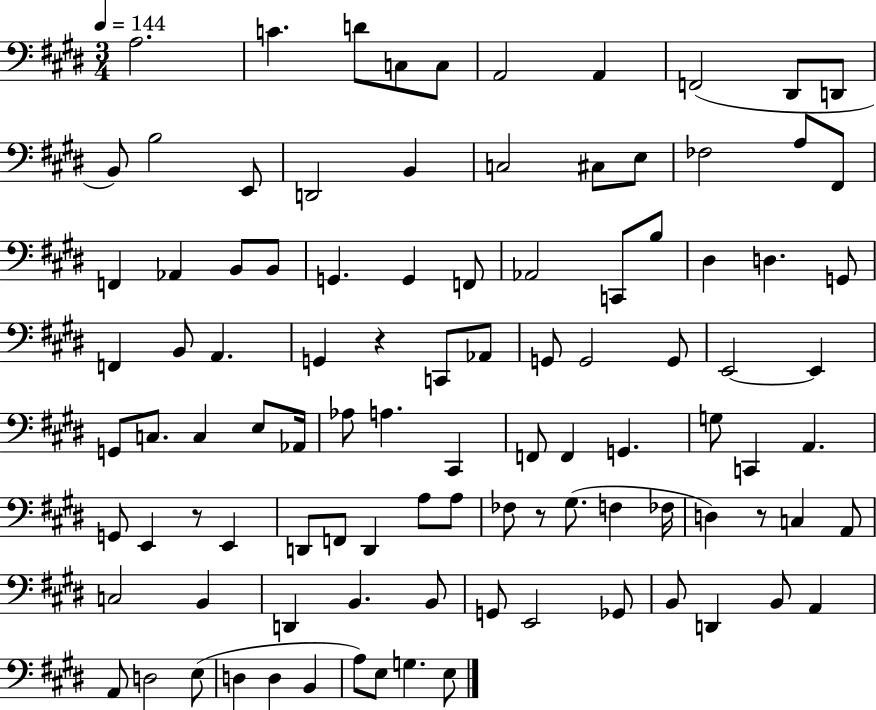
A3/h. C4/q. D4/e C3/e C3/e A2/h A2/q F2/h D#2/e D2/e B2/e B3/h E2/e D2/h B2/q C3/h C#3/e E3/e Fb3/h A3/e F#2/e F2/q Ab2/q B2/e B2/e G2/q. G2/q F2/e Ab2/h C2/e B3/e D#3/q D3/q. G2/e F2/q B2/e A2/q. G2/q R/q C2/e Ab2/e G2/e G2/h G2/e E2/h E2/q G2/e C3/e. C3/q E3/e Ab2/s Ab3/e A3/q. C#2/q F2/e F2/q G2/q. G3/e C2/q A2/q. G2/e E2/q R/e E2/q D2/e F2/e D2/q A3/e A3/e Fb3/e R/e G#3/e. F3/q Fb3/s D3/q R/e C3/q A2/e C3/h B2/q D2/q B2/q. B2/e G2/e E2/h Gb2/e B2/e D2/q B2/e A2/q A2/e D3/h E3/e D3/q D3/q B2/q A3/e E3/e G3/q. E3/e